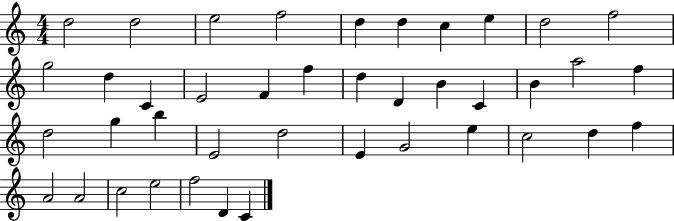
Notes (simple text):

D5/h D5/h E5/h F5/h D5/q D5/q C5/q E5/q D5/h F5/h G5/h D5/q C4/q E4/h F4/q F5/q D5/q D4/q B4/q C4/q B4/q A5/h F5/q D5/h G5/q B5/q E4/h D5/h E4/q G4/h E5/q C5/h D5/q F5/q A4/h A4/h C5/h E5/h F5/h D4/q C4/q